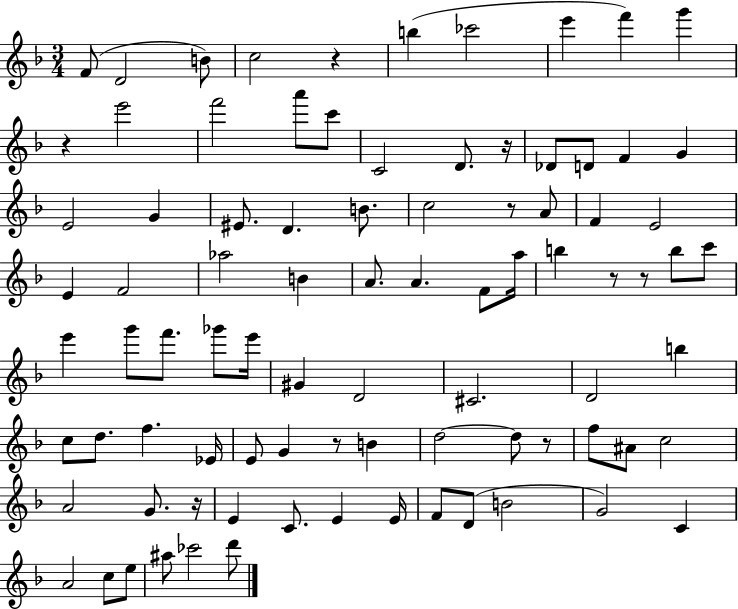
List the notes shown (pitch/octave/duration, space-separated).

F4/e D4/h B4/e C5/h R/q B5/q Cb6/h E6/q F6/q G6/q R/q E6/h F6/h A6/e C6/e C4/h D4/e. R/s Db4/e D4/e F4/q G4/q E4/h G4/q E#4/e. D4/q. B4/e. C5/h R/e A4/e F4/q E4/h E4/q F4/h Ab5/h B4/q A4/e. A4/q. F4/e A5/s B5/q R/e R/e B5/e C6/e E6/q G6/e F6/e. Gb6/e E6/s G#4/q D4/h C#4/h. D4/h B5/q C5/e D5/e. F5/q. Eb4/s E4/e G4/q R/e B4/q D5/h D5/e R/e F5/e A#4/e C5/h A4/h G4/e. R/s E4/q C4/e. E4/q E4/s F4/e D4/e B4/h G4/h C4/q A4/h C5/e E5/e A#5/e Cb6/h D6/e